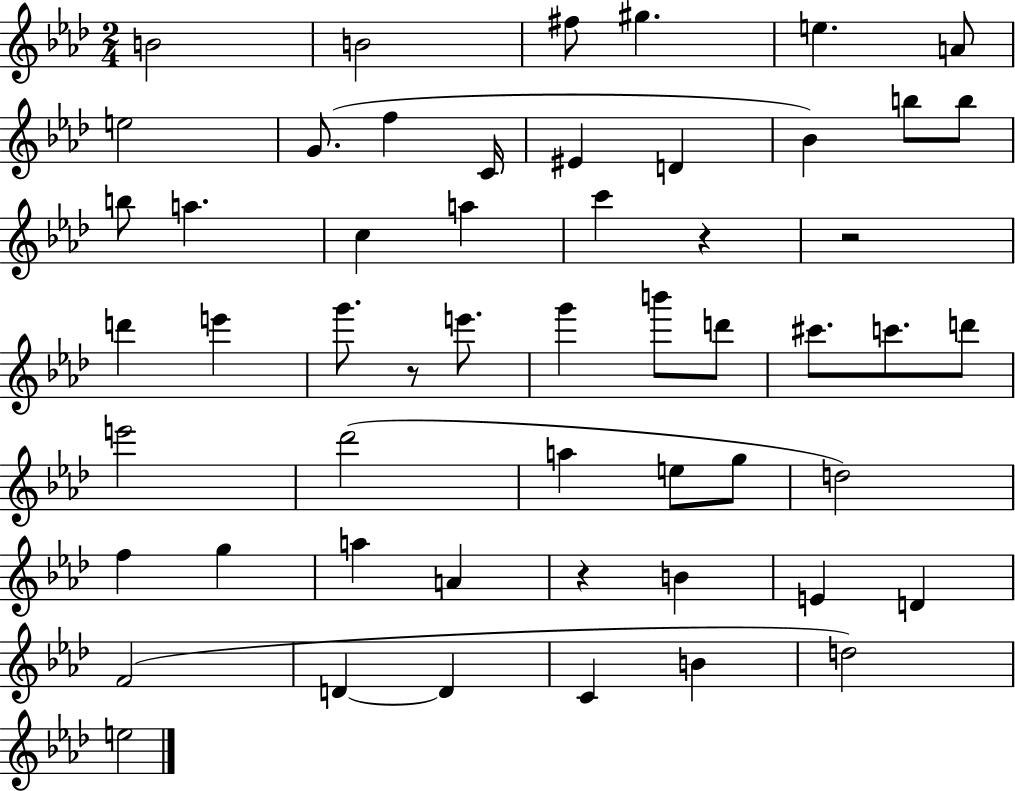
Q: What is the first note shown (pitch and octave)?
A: B4